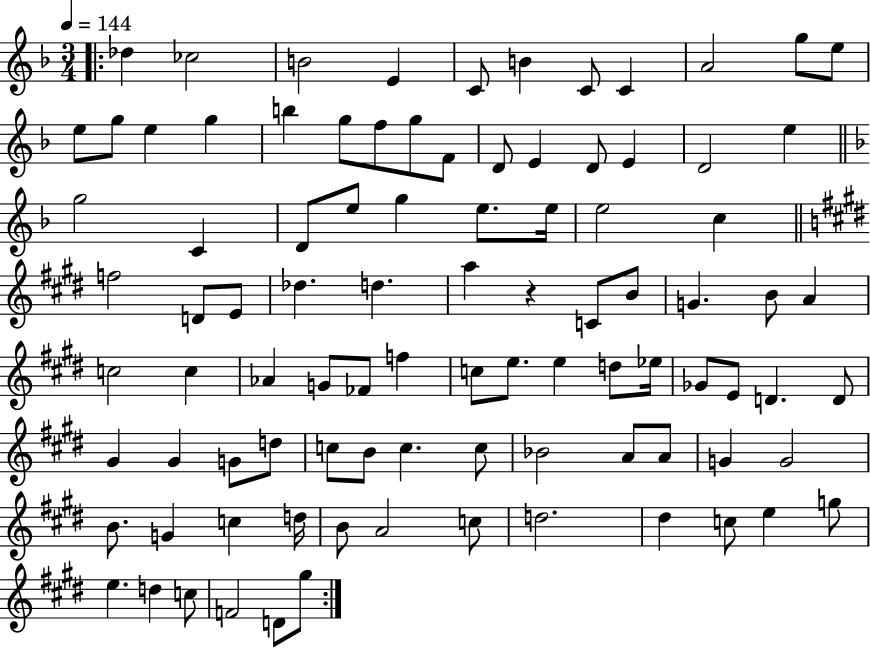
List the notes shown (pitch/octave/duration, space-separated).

Db5/q Cb5/h B4/h E4/q C4/e B4/q C4/e C4/q A4/h G5/e E5/e E5/e G5/e E5/q G5/q B5/q G5/e F5/e G5/e F4/e D4/e E4/q D4/e E4/q D4/h E5/q G5/h C4/q D4/e E5/e G5/q E5/e. E5/s E5/h C5/q F5/h D4/e E4/e Db5/q. D5/q. A5/q R/q C4/e B4/e G4/q. B4/e A4/q C5/h C5/q Ab4/q G4/e Fb4/e F5/q C5/e E5/e. E5/q D5/e Eb5/s Gb4/e E4/e D4/q. D4/e G#4/q G#4/q G4/e D5/e C5/e B4/e C5/q. C5/e Bb4/h A4/e A4/e G4/q G4/h B4/e. G4/q C5/q D5/s B4/e A4/h C5/e D5/h. D#5/q C5/e E5/q G5/e E5/q. D5/q C5/e F4/h D4/e G#5/e